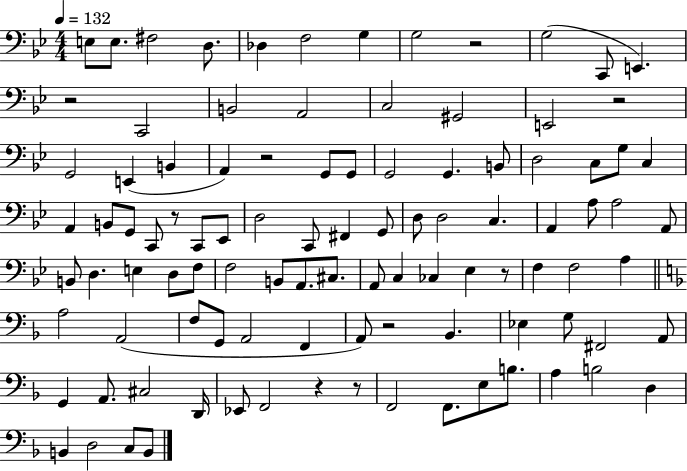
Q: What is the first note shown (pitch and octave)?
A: E3